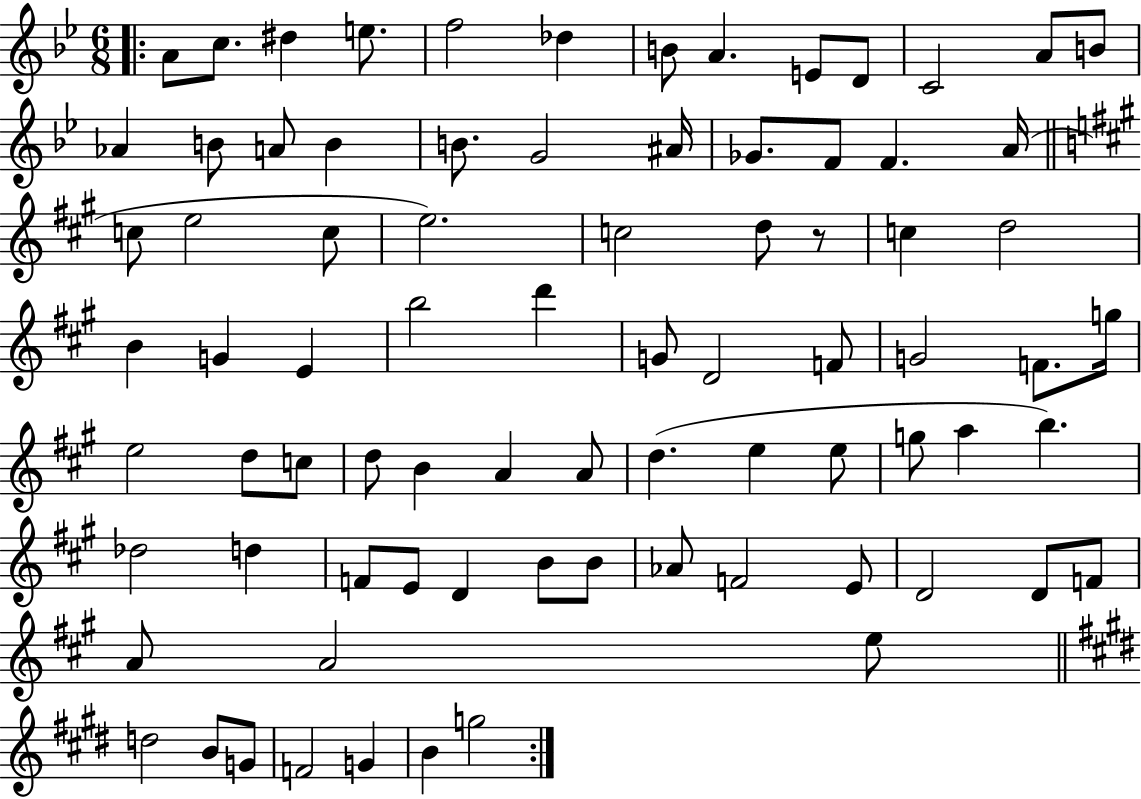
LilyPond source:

{
  \clef treble
  \numericTimeSignature
  \time 6/8
  \key bes \major
  \repeat volta 2 { \bar ".|:" a'8 c''8. dis''4 e''8. | f''2 des''4 | b'8 a'4. e'8 d'8 | c'2 a'8 b'8 | \break aes'4 b'8 a'8 b'4 | b'8. g'2 ais'16 | ges'8. f'8 f'4. a'16( | \bar "||" \break \key a \major c''8 e''2 c''8 | e''2.) | c''2 d''8 r8 | c''4 d''2 | \break b'4 g'4 e'4 | b''2 d'''4 | g'8 d'2 f'8 | g'2 f'8. g''16 | \break e''2 d''8 c''8 | d''8 b'4 a'4 a'8 | d''4.( e''4 e''8 | g''8 a''4 b''4.) | \break des''2 d''4 | f'8 e'8 d'4 b'8 b'8 | aes'8 f'2 e'8 | d'2 d'8 f'8 | \break a'8 a'2 e''8 | \bar "||" \break \key e \major d''2 b'8 g'8 | f'2 g'4 | b'4 g''2 | }
}